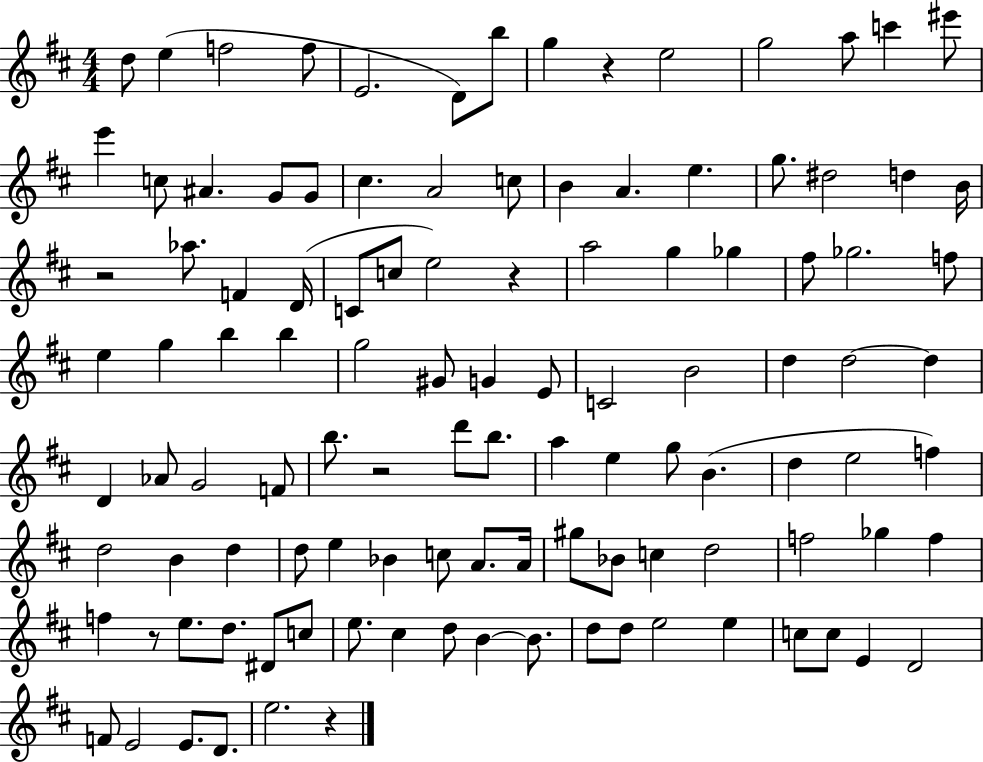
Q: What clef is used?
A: treble